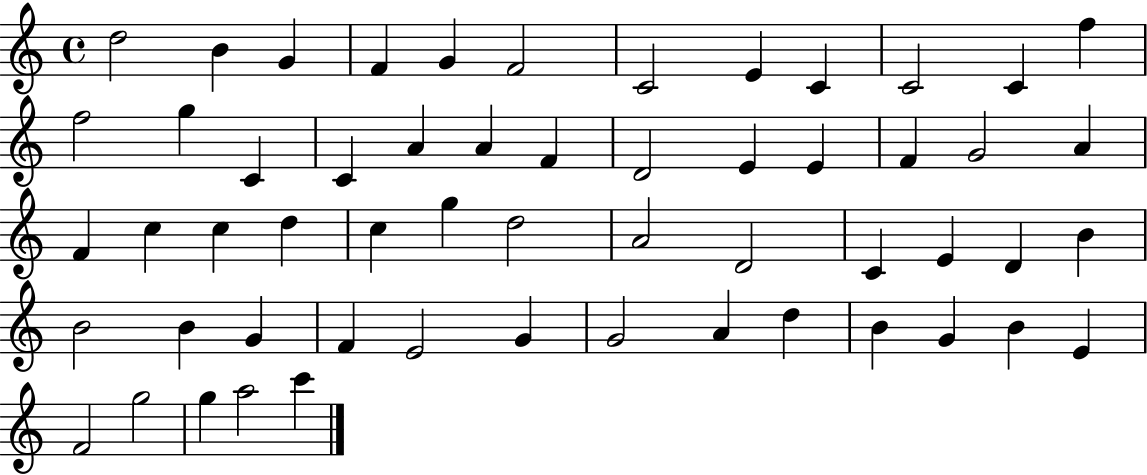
D5/h B4/q G4/q F4/q G4/q F4/h C4/h E4/q C4/q C4/h C4/q F5/q F5/h G5/q C4/q C4/q A4/q A4/q F4/q D4/h E4/q E4/q F4/q G4/h A4/q F4/q C5/q C5/q D5/q C5/q G5/q D5/h A4/h D4/h C4/q E4/q D4/q B4/q B4/h B4/q G4/q F4/q E4/h G4/q G4/h A4/q D5/q B4/q G4/q B4/q E4/q F4/h G5/h G5/q A5/h C6/q